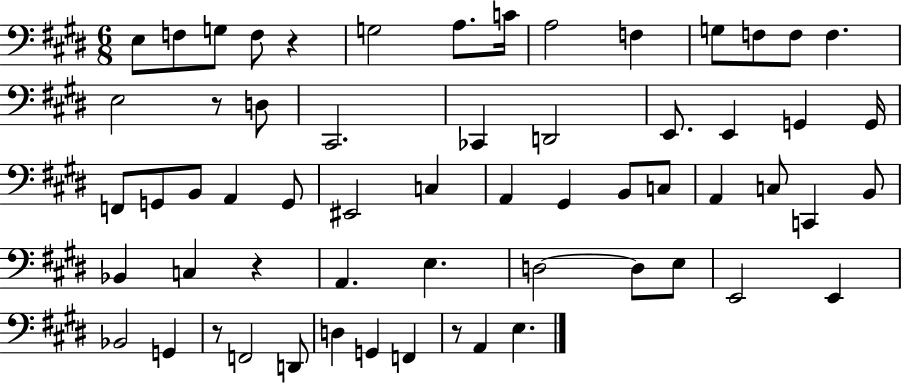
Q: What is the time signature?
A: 6/8